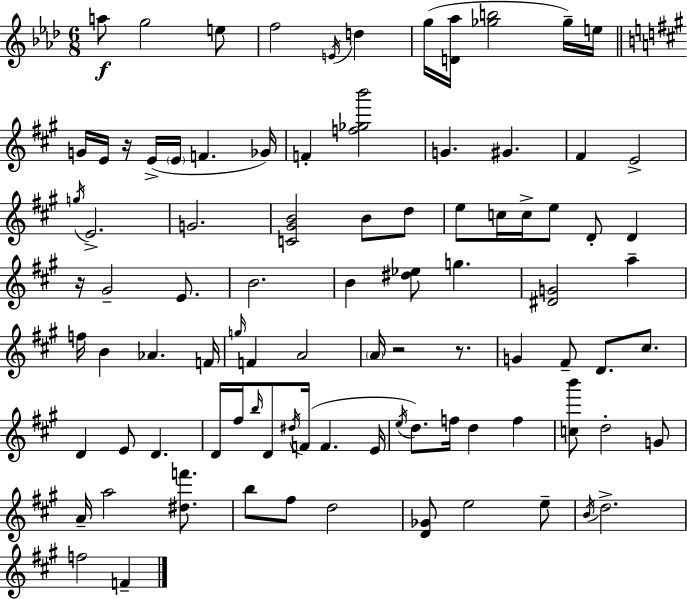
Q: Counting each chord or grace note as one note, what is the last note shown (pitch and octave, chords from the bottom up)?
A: F4